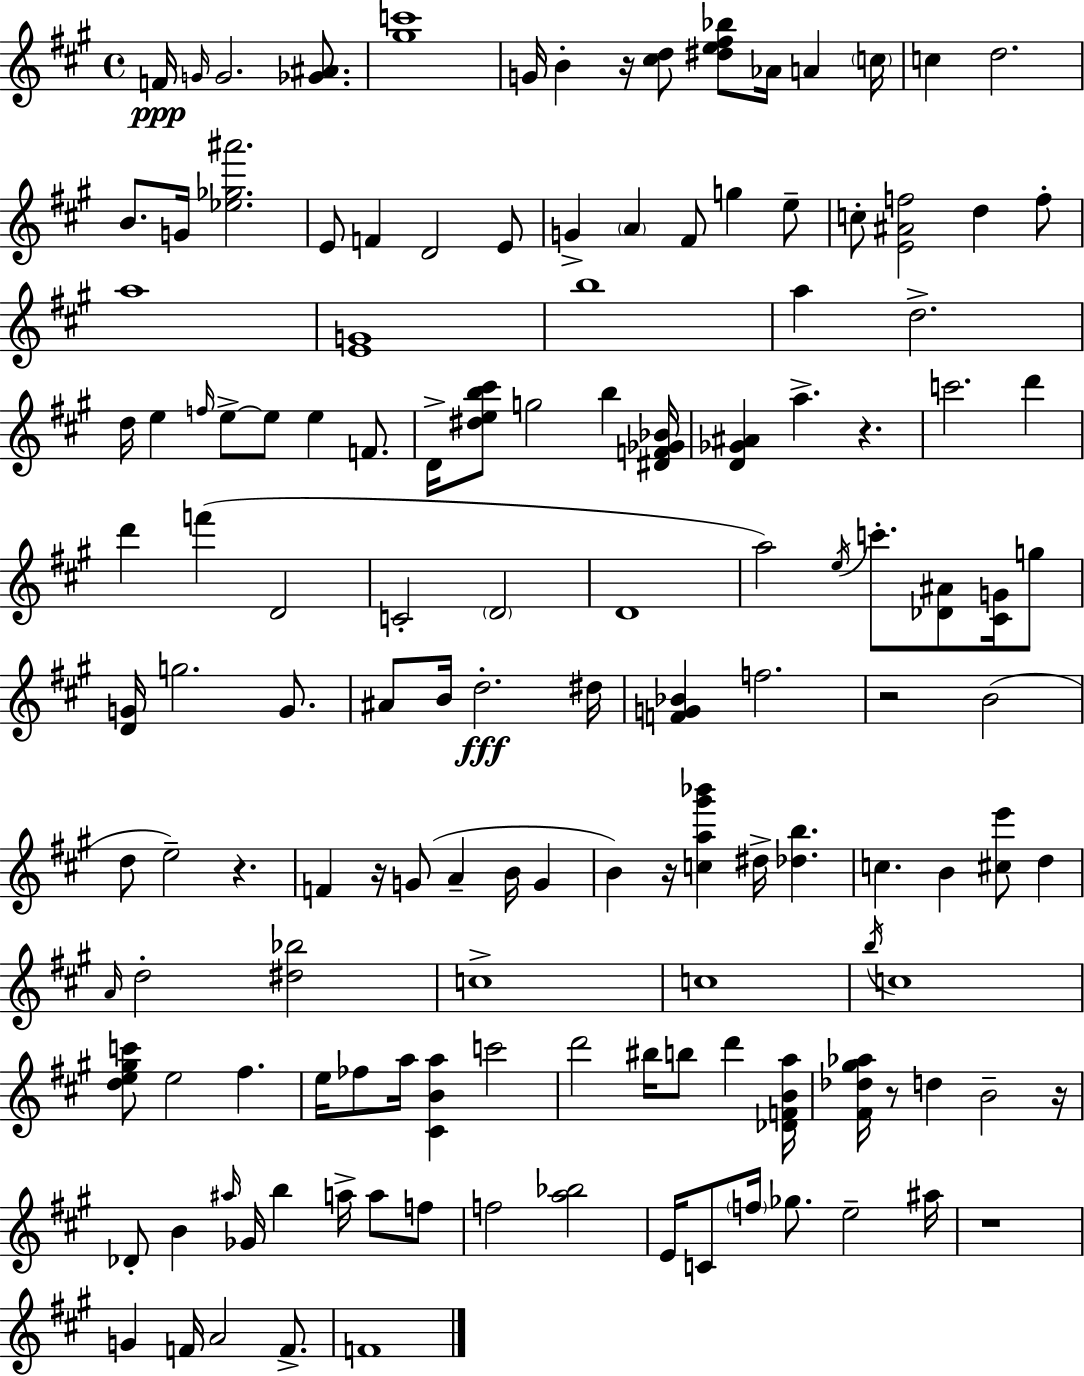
F4/s {G4/s} G4/h. [Gb4,A#4]/e. [G#5,C6]/w G4/s B4/q R/s [C#5,D5]/e [D#5,E5,F#5,Bb5]/e Ab4/s A4/q C5/s C5/q D5/h. B4/e. G4/s [Eb5,Gb5,A#6]/h. E4/e F4/q D4/h E4/e G4/q A4/q F#4/e G5/q E5/e C5/e [E4,A#4,F5]/h D5/q F5/e A5/w [E4,G4]/w B5/w A5/q D5/h. D5/s E5/q {F5/s} E5/e E5/e E5/q F4/e. D4/s [D#5,E5,B5,C#6]/e G5/h B5/q [D#4,F4,Gb4,Bb4]/s [D4,Gb4,A#4]/q A5/q. R/q. C6/h. D6/q D6/q F6/q D4/h C4/h D4/h D4/w A5/h {E5/s} C6/e. [Db4,A#4]/e [C#4,G4]/s G5/e [D4,G4]/s G5/h. G4/e. A#4/e B4/s D5/h. D#5/s [F4,G4,Bb4]/q F5/h. R/h B4/h D5/e E5/h R/q. F4/q R/s G4/e A4/q B4/s G4/q B4/q R/s [C5,A5,G#6,Bb6]/q D#5/s [Db5,B5]/q. C5/q. B4/q [C#5,E6]/e D5/q {A4/s} D5/h [D#5,Bb5]/h C5/w C5/w {B5/s} C5/w [D5,E5,G#5,C6]/e E5/h F#5/q. E5/s Fb5/e A5/s [C#4,B4,A5]/q C6/h D6/h B#5/s B5/e D6/q [Db4,F4,B4,A5]/s [F#4,Db5,G#5,Ab5]/s R/e D5/q B4/h R/s Db4/e B4/q {A#5/s} Gb4/s B5/q A5/s A5/e F5/e F5/h [A5,Bb5]/h E4/s C4/e F5/s Gb5/e. E5/h A#5/s R/w G4/q F4/s A4/h F4/e. F4/w